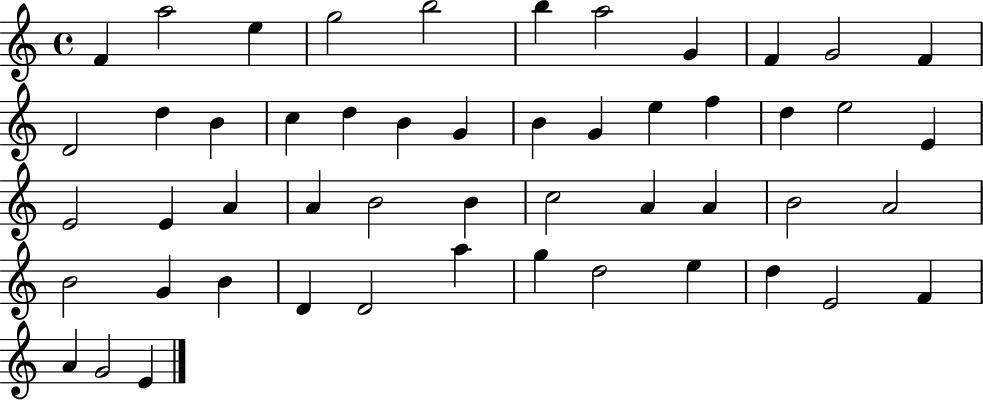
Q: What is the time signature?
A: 4/4